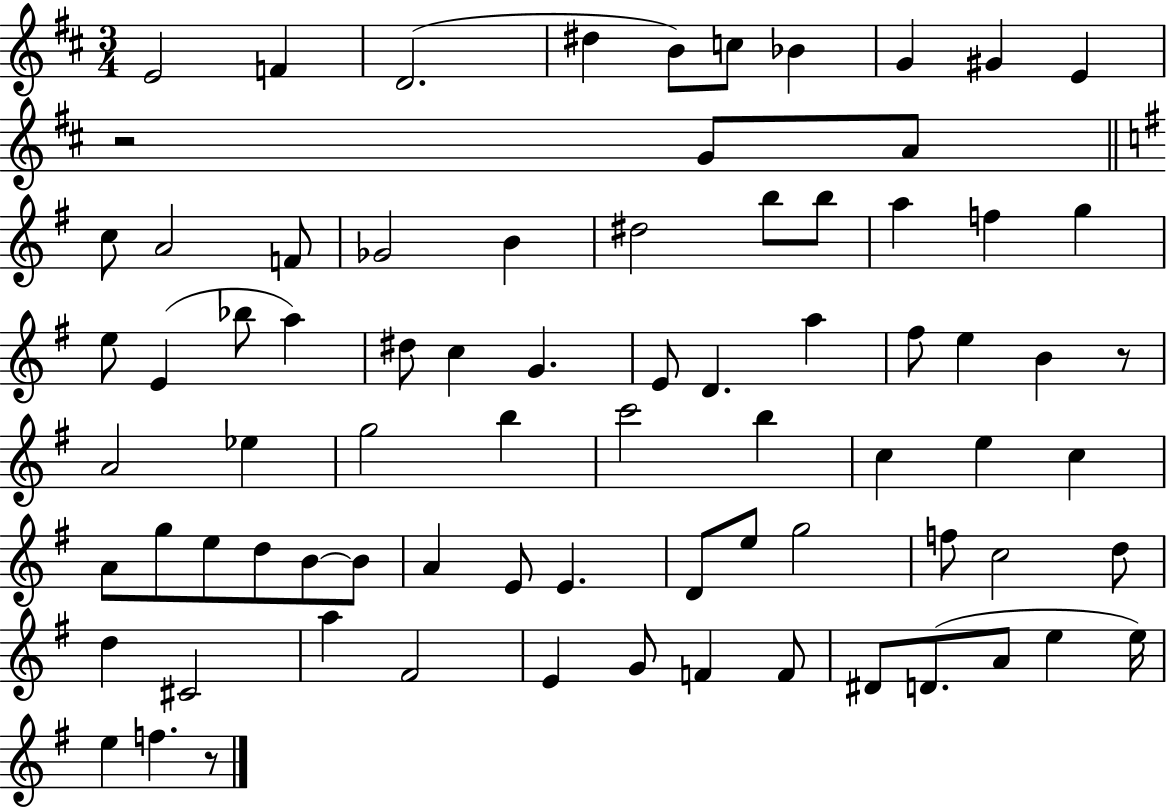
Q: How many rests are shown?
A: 3